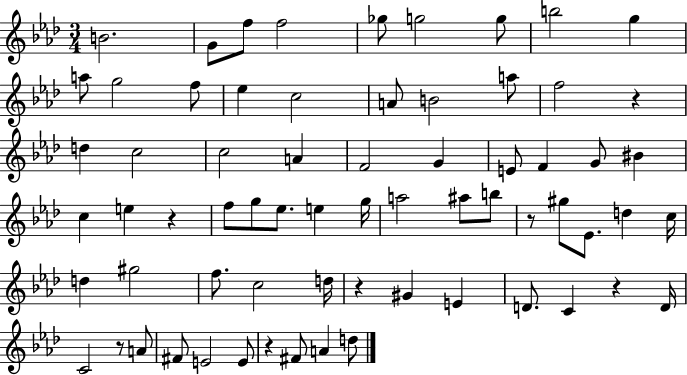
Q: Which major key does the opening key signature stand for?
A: Ab major